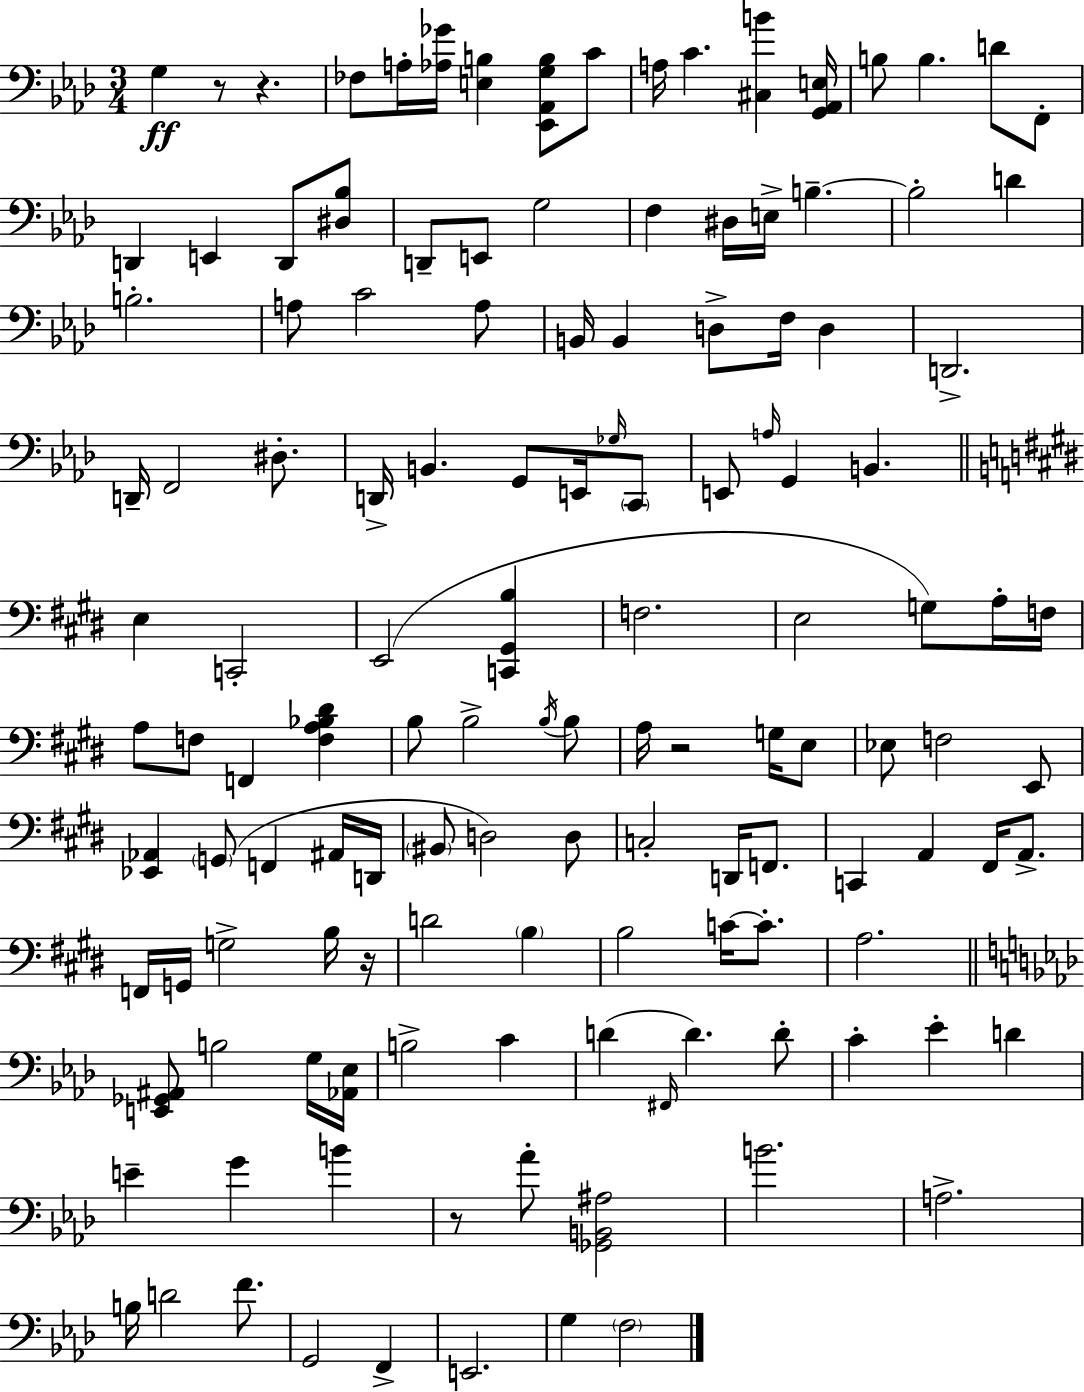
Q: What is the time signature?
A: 3/4